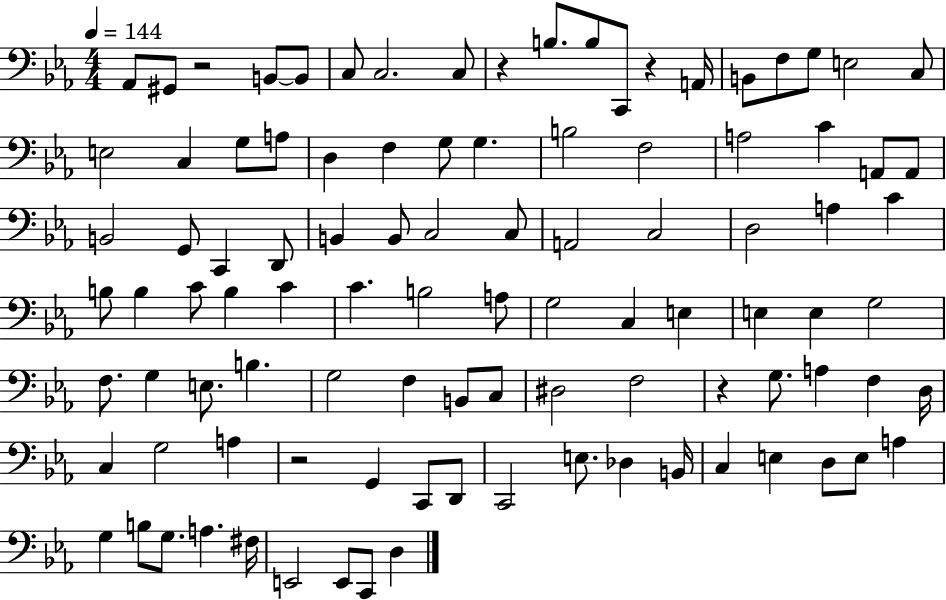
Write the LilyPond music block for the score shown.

{
  \clef bass
  \numericTimeSignature
  \time 4/4
  \key ees \major
  \tempo 4 = 144
  aes,8 gis,8 r2 b,8~ b,8 | c8 c2. c8 | r4 b8. b8 c,8 r4 a,16 | b,8 f8 g8 e2 c8 | \break e2 c4 g8 a8 | d4 f4 g8 g4. | b2 f2 | a2 c'4 a,8 a,8 | \break b,2 g,8 c,4 d,8 | b,4 b,8 c2 c8 | a,2 c2 | d2 a4 c'4 | \break b8 b4 c'8 b4 c'4 | c'4. b2 a8 | g2 c4 e4 | e4 e4 g2 | \break f8. g4 e8. b4. | g2 f4 b,8 c8 | dis2 f2 | r4 g8. a4 f4 d16 | \break c4 g2 a4 | r2 g,4 c,8 d,8 | c,2 e8. des4 b,16 | c4 e4 d8 e8 a4 | \break g4 b8 g8. a4. fis16 | e,2 e,8 c,8 d4 | \bar "|."
}